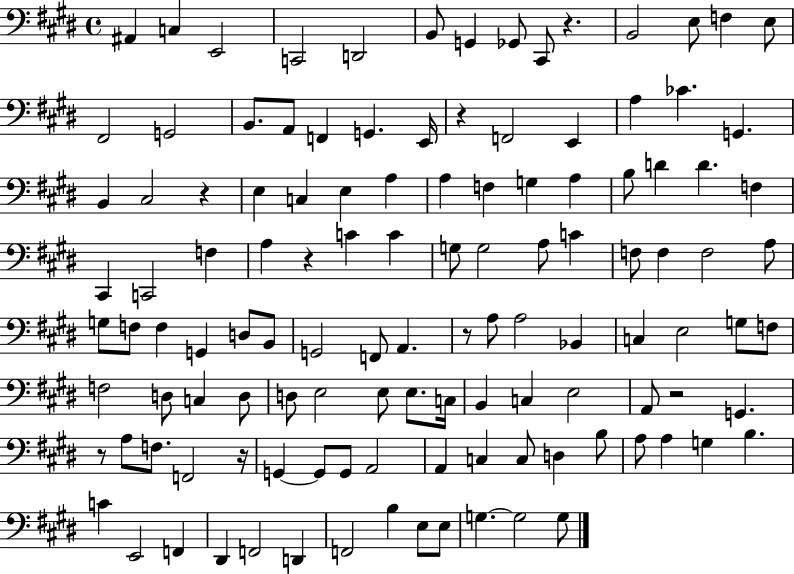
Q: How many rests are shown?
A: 8